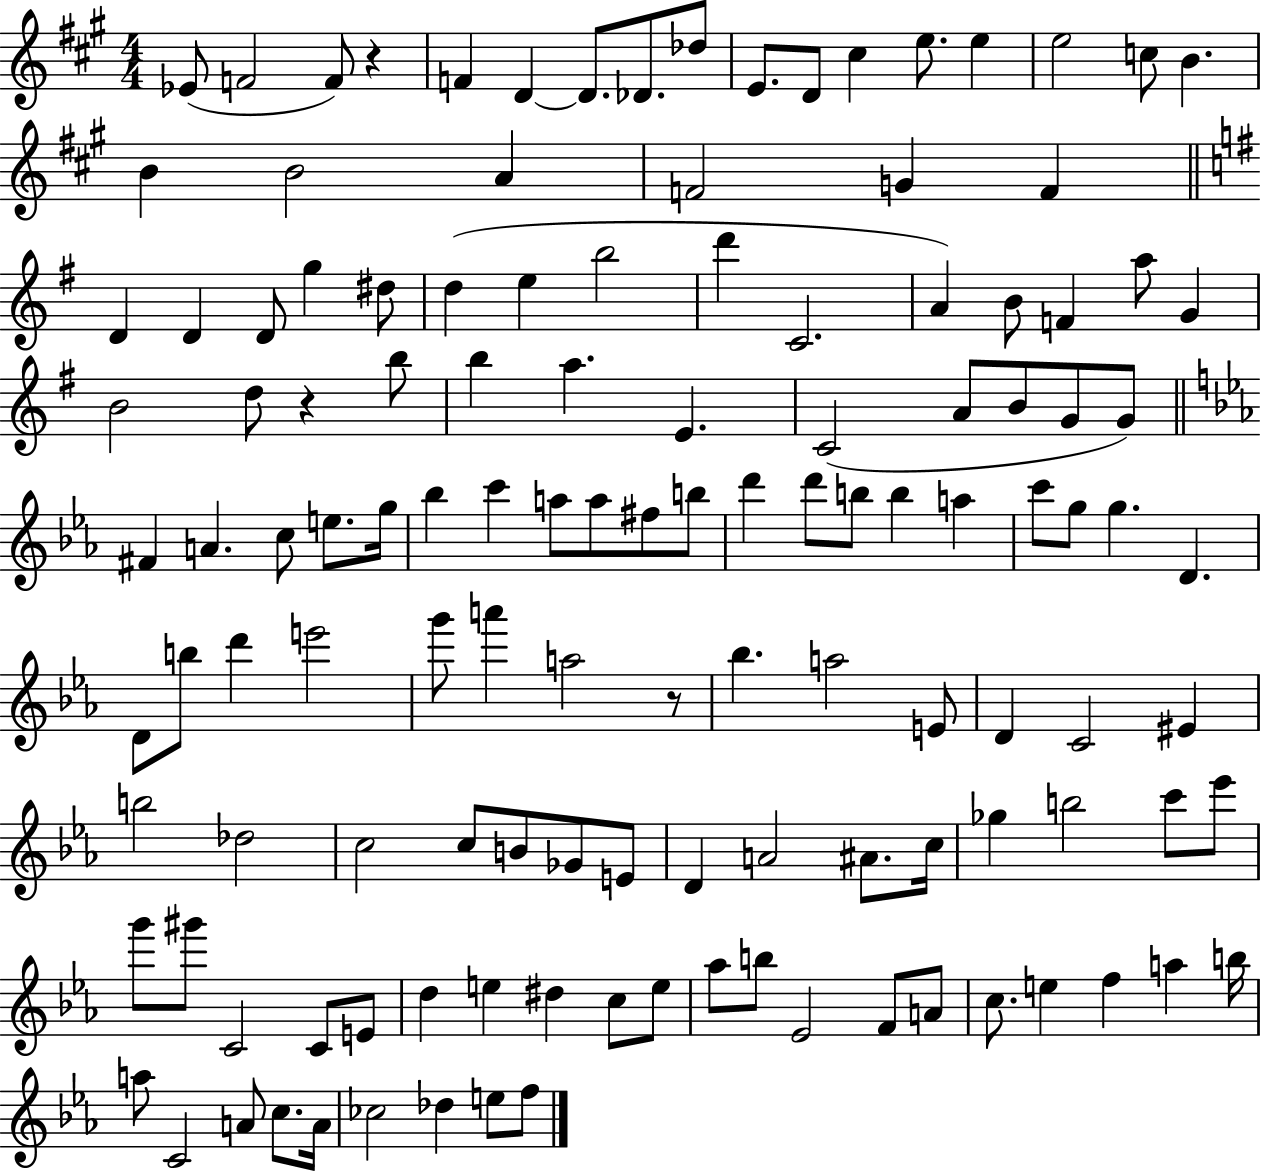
X:1
T:
M:4/4
L:1/8
K:A
(_E =F4 =F) z2 | =F2 D2- D3/2 _D3/2 _d | E3/2 D c2 e3/2 e2 | e4 =c B3 |
B2 B4 A2 | =F4 =G2 =F2 ||
K:G
D2 D2 D g2 ^d | (d2 e2 b4 | d'2 C6 | A2) B =F2 a G2 |
B4 d z2 b | b2 a3 E3 | (C4 A B G G) ||
K:Cm
^F2 =A3 c =e3/2 g/2 | b2 c'2 =a =a ^f =b | d'2 d' =b =b2 =a2 | c' g g3 D3 |
D =b d'2 =e'4 | g' =a'2 =a4 z | b3 =a4 =E | D2 C4 ^E2 |
=b4 _d4 | c4 c =B _G =E | D2 =A4 ^A3/2 c/2 | _g2 =b4 c' e' |
g' ^g' C4 C =E | d2 =e2 ^d2 c =e | a =b E4 F =A | c3/2 =e2 f2 =a2 =b/2 |
=a C4 =A c3/2 =A/2 | _c4 _d2 =e f |]